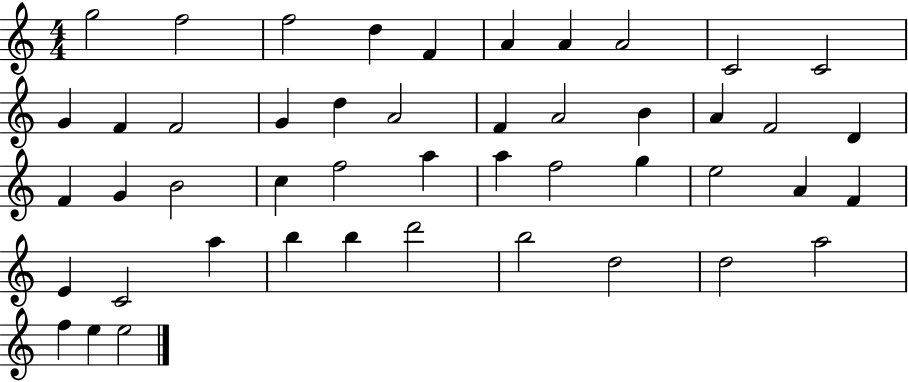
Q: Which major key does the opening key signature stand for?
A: C major